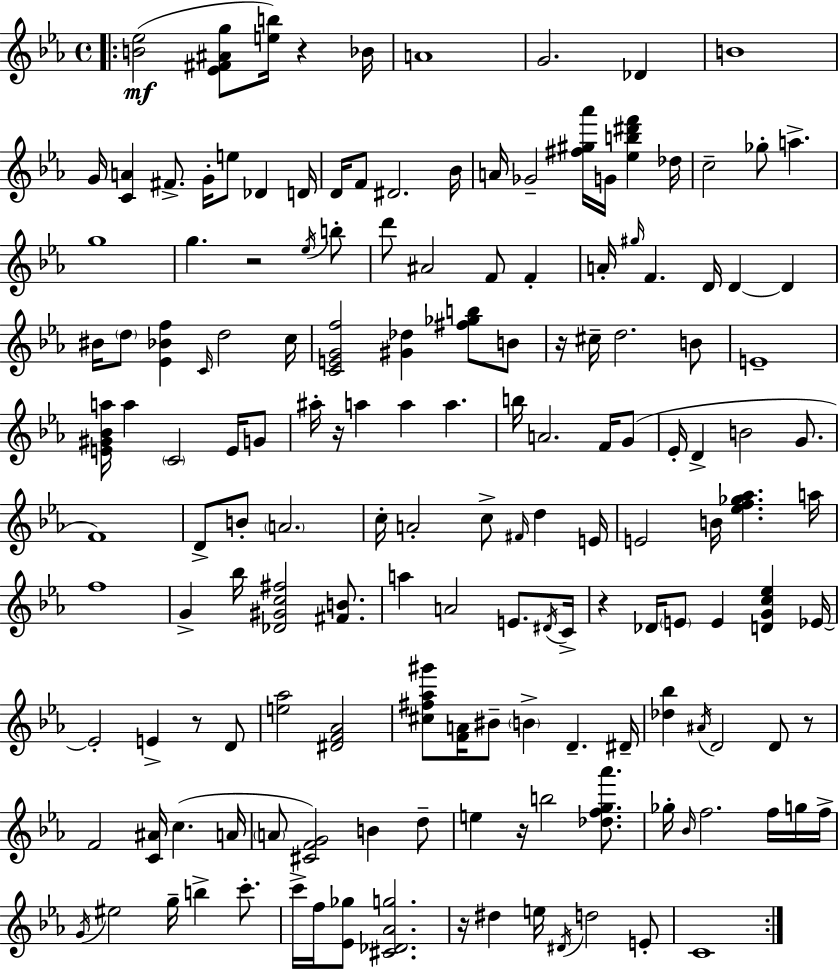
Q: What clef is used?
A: treble